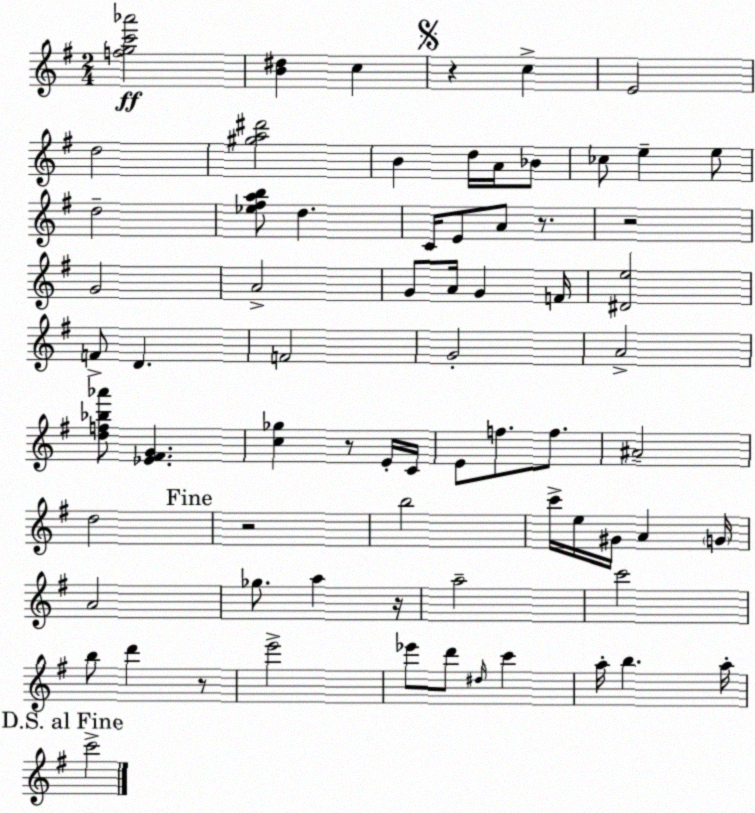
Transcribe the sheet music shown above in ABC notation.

X:1
T:
M:2/4
L:1/8
K:Em
!ff![=fgc'_a']4 | [B^d]2 c2 !segno!| z2 !accent!c2 | E4 |
d4 | [^ga^d']4 | B2 d/2 A/2 _B | _c !tenuto!e2 e |
!tenuto!d4 | [_efab] d3 | C/2 E A z3/2 | z4 |
G4 | !accent!A4 | G A/2 G2 =F/2 | [^De]4 |
!accent!=F D3 | =F4 | .G4 | !accent!A4 |
[d=f_b_a'] [_E^FG]3 | [c_g]2 z .E/2 C/2 | E =f3/2 =f3/2 | !tenuto!^A4 |
d4 "^Fine"| z4 | b4 | !accent!c'/2 e/2 ^G/2 A2 =G/2 |
A4 | _g3/2 a2 z/2 | !tenuto!a4 | c'4 |
b d'2 z | !accent!e'4 | _e' d' {^d/2} c'2 | .a/2 b3 .a/2 |
!accent!c'4 "^D.S. al Fine"|]